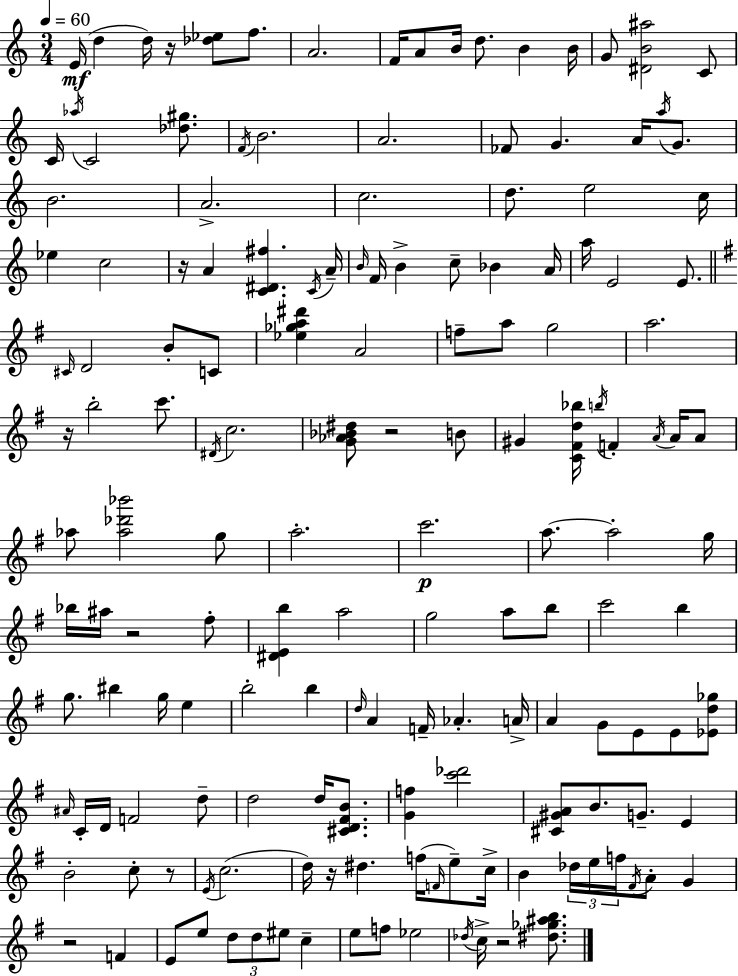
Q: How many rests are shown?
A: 9